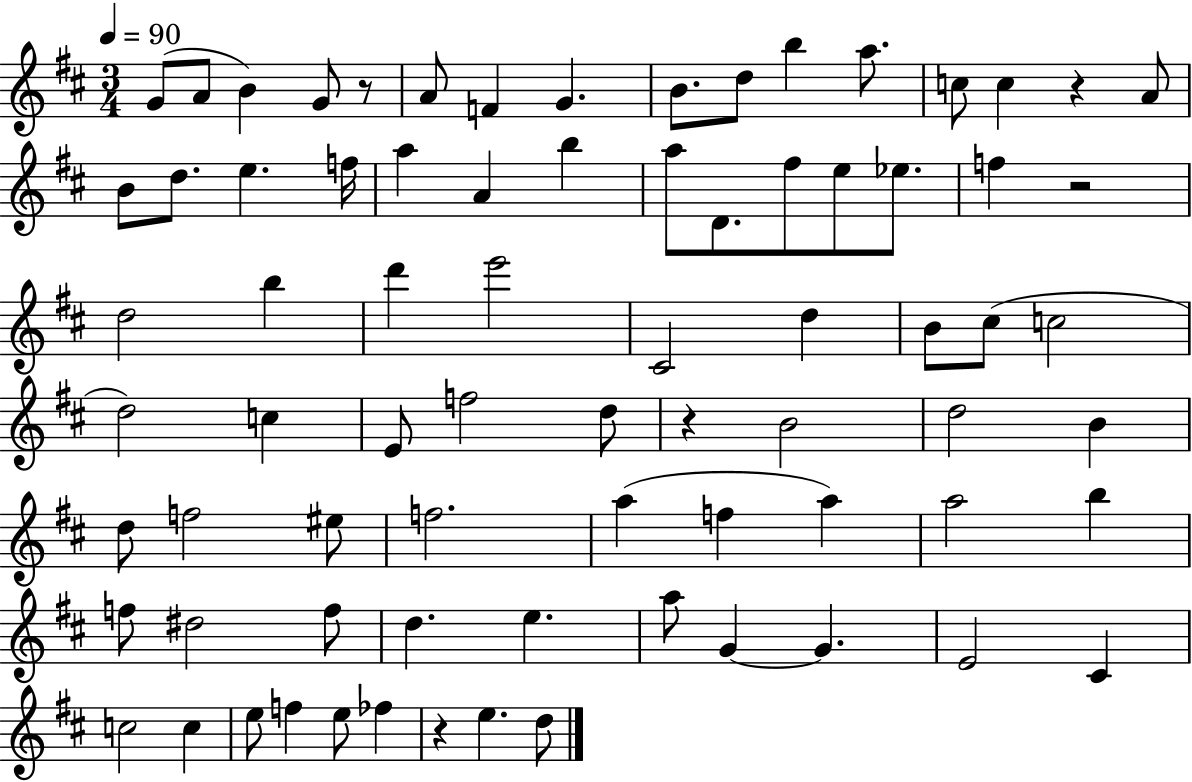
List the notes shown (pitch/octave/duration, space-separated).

G4/e A4/e B4/q G4/e R/e A4/e F4/q G4/q. B4/e. D5/e B5/q A5/e. C5/e C5/q R/q A4/e B4/e D5/e. E5/q. F5/s A5/q A4/q B5/q A5/e D4/e. F#5/e E5/e Eb5/e. F5/q R/h D5/h B5/q D6/q E6/h C#4/h D5/q B4/e C#5/e C5/h D5/h C5/q E4/e F5/h D5/e R/q B4/h D5/h B4/q D5/e F5/h E#5/e F5/h. A5/q F5/q A5/q A5/h B5/q F5/e D#5/h F5/e D5/q. E5/q. A5/e G4/q G4/q. E4/h C#4/q C5/h C5/q E5/e F5/q E5/e Fb5/q R/q E5/q. D5/e